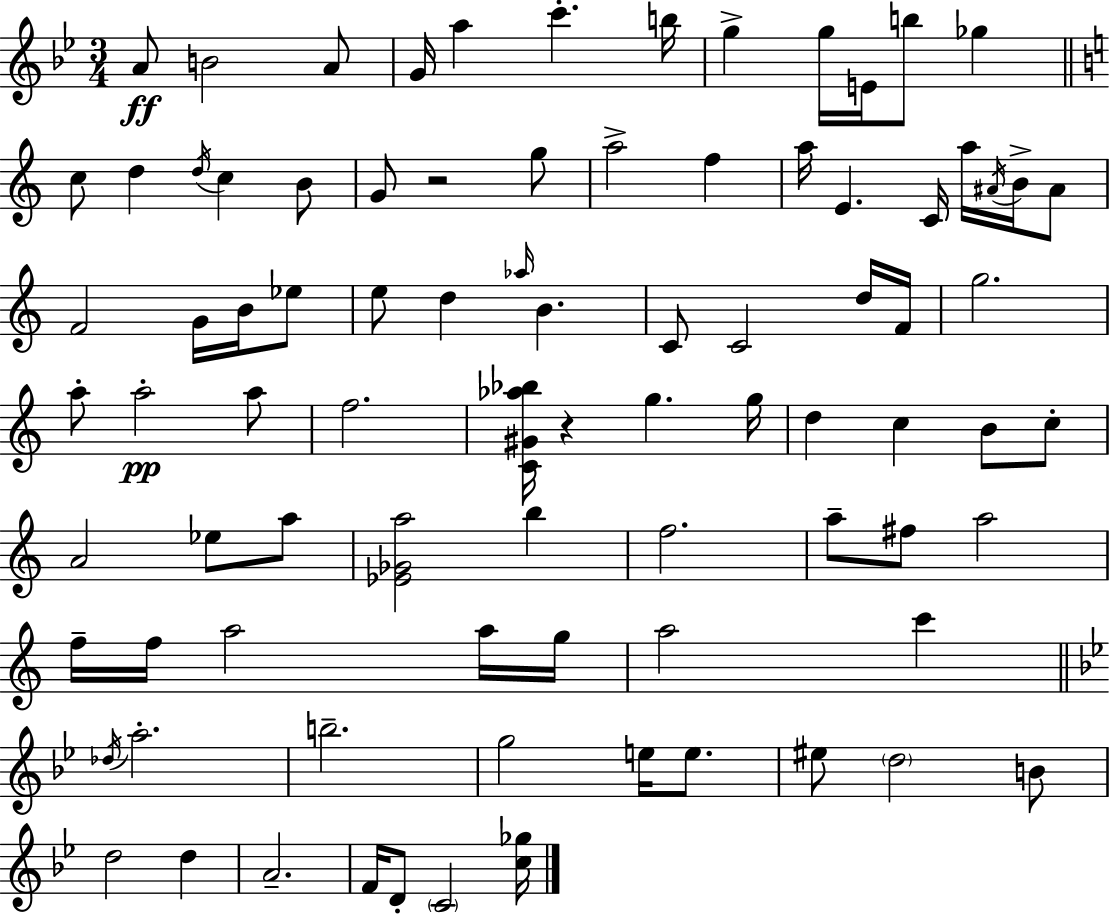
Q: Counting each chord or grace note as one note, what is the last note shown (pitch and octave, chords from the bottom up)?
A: [C5,Gb5]